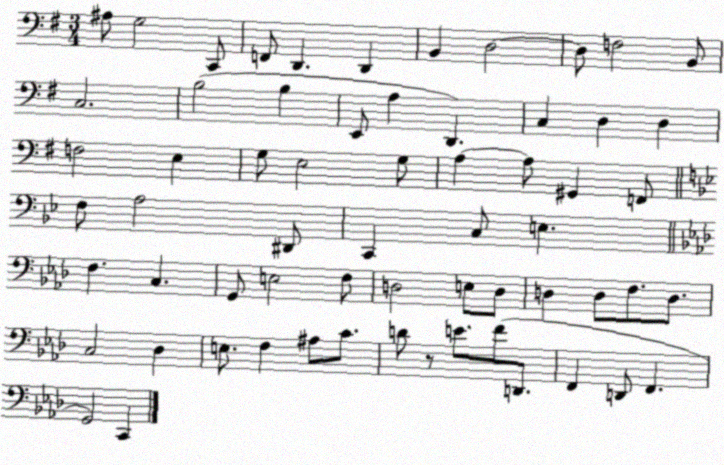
X:1
T:
M:3/4
L:1/8
K:G clef=bass
^A, G,4 C,, | =F,, D,,3 D,,2 | B,,2 D,4- | D, =F,4 B,, |
C,6 | (B,4 B,2 | E,, A,2 D,,3) | C,2 D,2 D,2 |
=F,4 E,2 | G, E,4 G, | A,2- A, ^G,,2 =F,, ||
K:Gm clef=bass
F, A,4 ^D,, | C,,2 C, =E,3 ||
K:Fm clef=bass
F,3 C,3 | G,, =E,4 F, | =D,4 =E, =D, | =D,2 =D, F,3/2 =D,3/2 |
C,4 D,2 | =E,3/2 F,2 ^A, C3/2 | =D z =E3/2 (F =D,,3/2 | F,,2 =D,, F,,3 |
G,,4) C,,2 |]